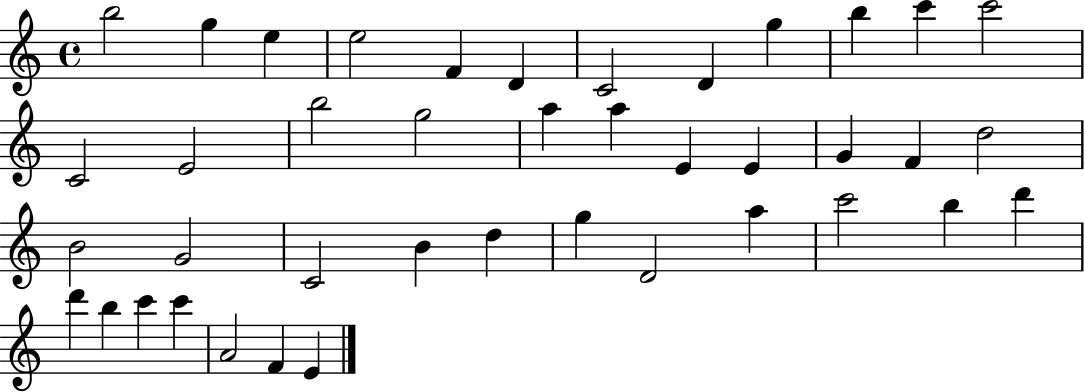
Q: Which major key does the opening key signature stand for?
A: C major